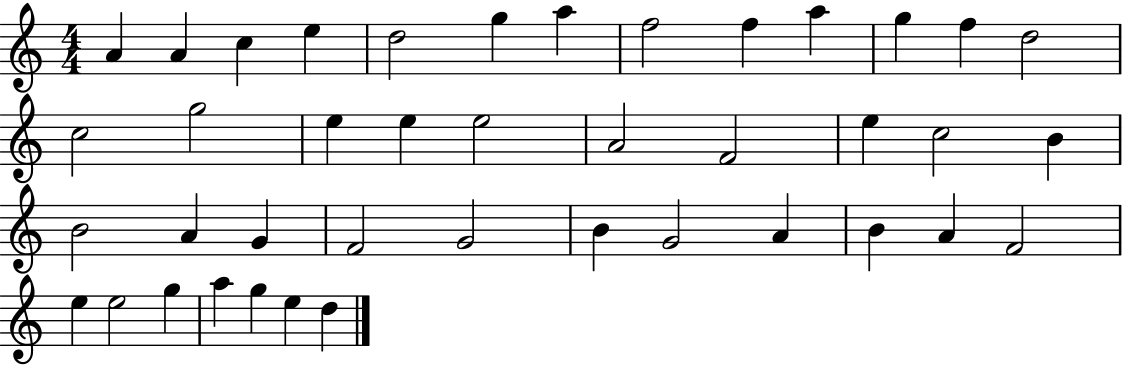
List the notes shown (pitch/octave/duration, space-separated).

A4/q A4/q C5/q E5/q D5/h G5/q A5/q F5/h F5/q A5/q G5/q F5/q D5/h C5/h G5/h E5/q E5/q E5/h A4/h F4/h E5/q C5/h B4/q B4/h A4/q G4/q F4/h G4/h B4/q G4/h A4/q B4/q A4/q F4/h E5/q E5/h G5/q A5/q G5/q E5/q D5/q